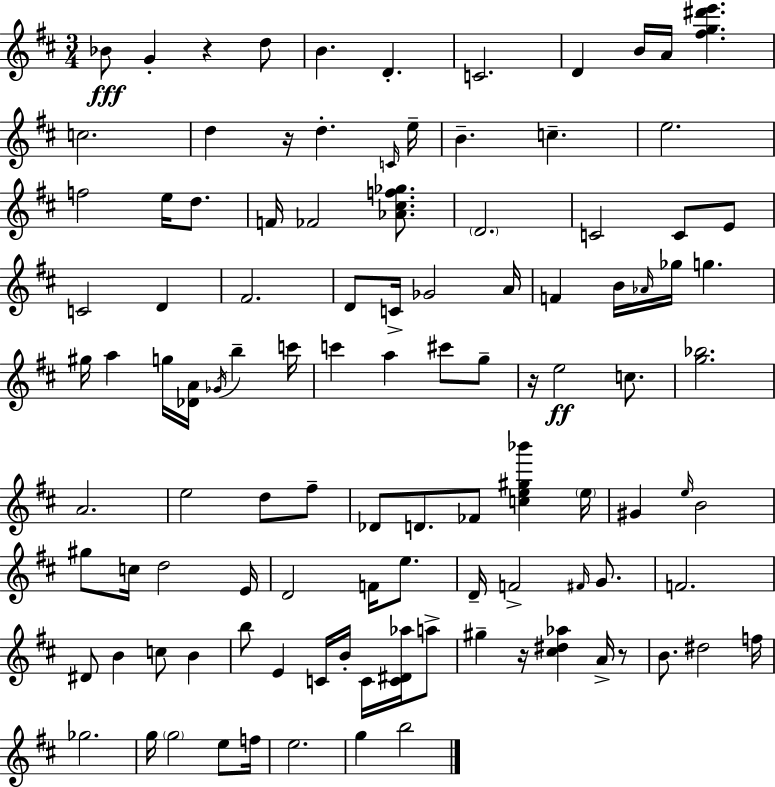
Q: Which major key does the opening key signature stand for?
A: D major